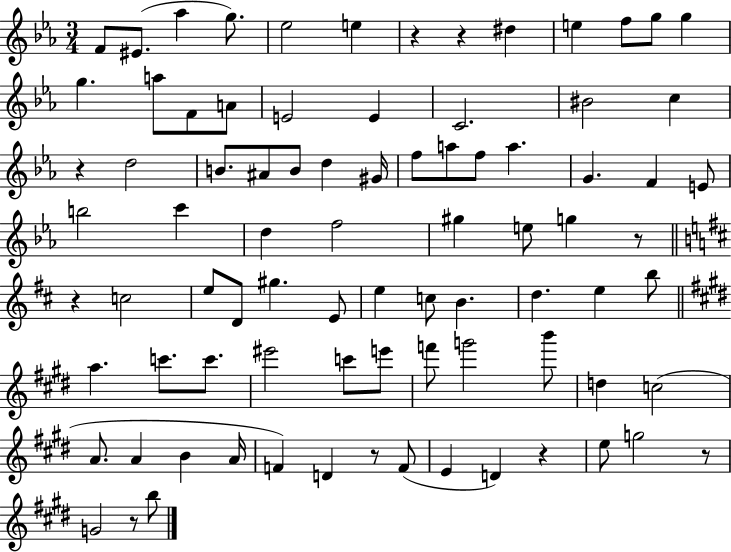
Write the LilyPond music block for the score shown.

{
  \clef treble
  \numericTimeSignature
  \time 3/4
  \key ees \major
  f'8 eis'8.( aes''4 g''8.) | ees''2 e''4 | r4 r4 dis''4 | e''4 f''8 g''8 g''4 | \break g''4. a''8 f'8 a'8 | e'2 e'4 | c'2. | bis'2 c''4 | \break r4 d''2 | b'8. ais'8 b'8 d''4 gis'16 | f''8 a''8 f''8 a''4. | g'4. f'4 e'8 | \break b''2 c'''4 | d''4 f''2 | gis''4 e''8 g''4 r8 | \bar "||" \break \key d \major r4 c''2 | e''8 d'8 gis''4. e'8 | e''4 c''8 b'4. | d''4. e''4 b''8 | \break \bar "||" \break \key e \major a''4. c'''8. c'''8. | eis'''2 c'''8 e'''8 | f'''8 g'''2 b'''8 | d''4 c''2( | \break a'8. a'4 b'4 a'16 | f'4) d'4 r8 f'8( | e'4 d'4) r4 | e''8 g''2 r8 | \break g'2 r8 b''8 | \bar "|."
}